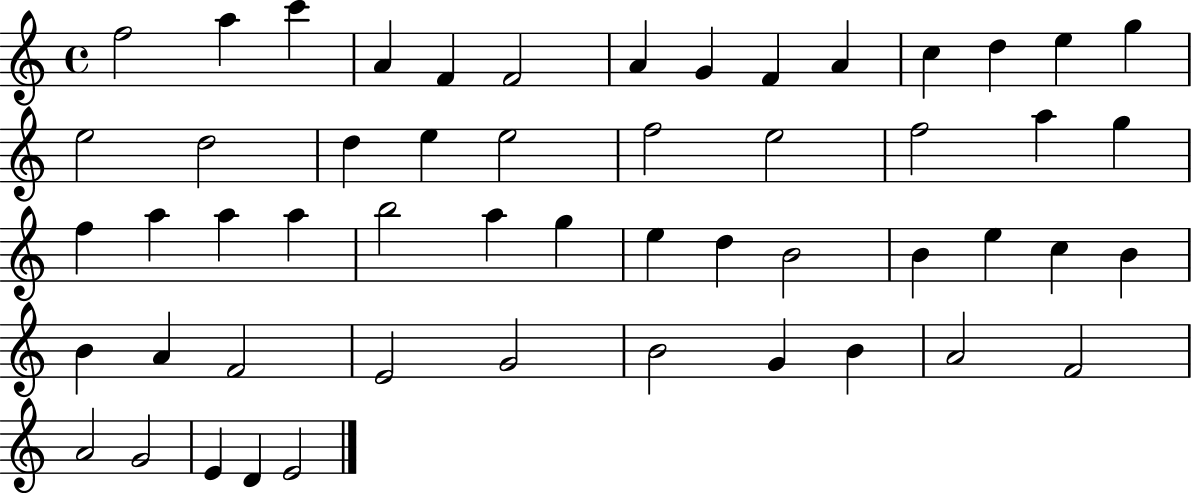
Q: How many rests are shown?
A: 0